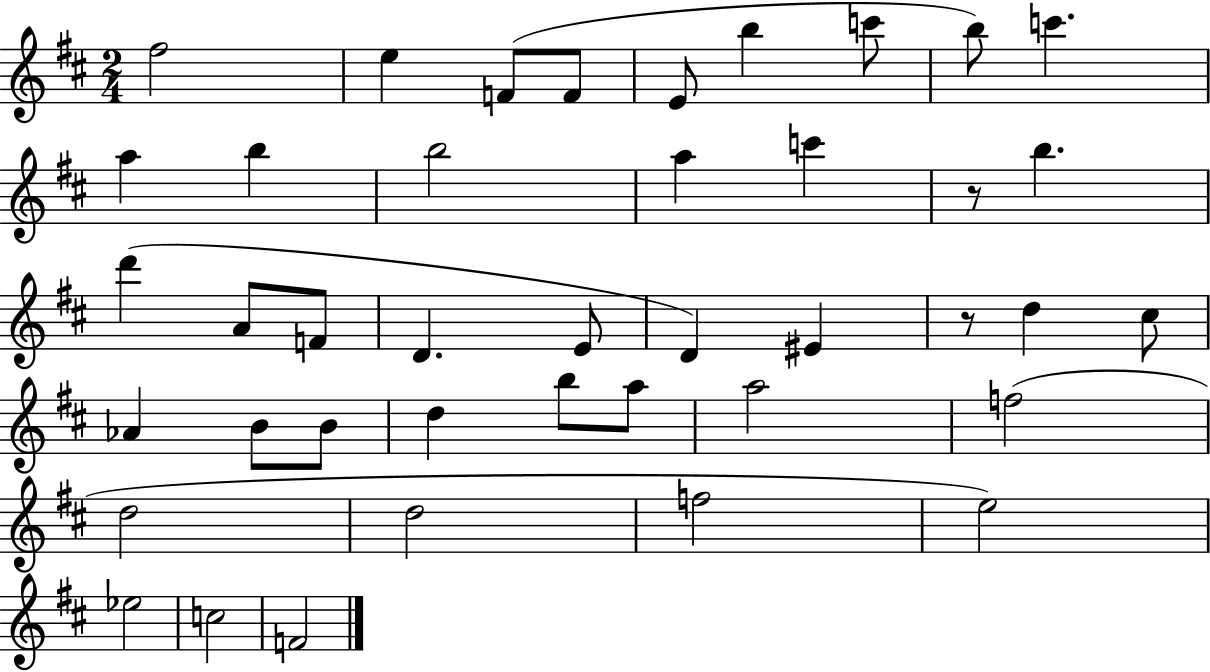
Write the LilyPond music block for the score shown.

{
  \clef treble
  \numericTimeSignature
  \time 2/4
  \key d \major
  fis''2 | e''4 f'8( f'8 | e'8 b''4 c'''8 | b''8) c'''4. | \break a''4 b''4 | b''2 | a''4 c'''4 | r8 b''4. | \break d'''4( a'8 f'8 | d'4. e'8 | d'4) eis'4 | r8 d''4 cis''8 | \break aes'4 b'8 b'8 | d''4 b''8 a''8 | a''2 | f''2( | \break d''2 | d''2 | f''2 | e''2) | \break ees''2 | c''2 | f'2 | \bar "|."
}